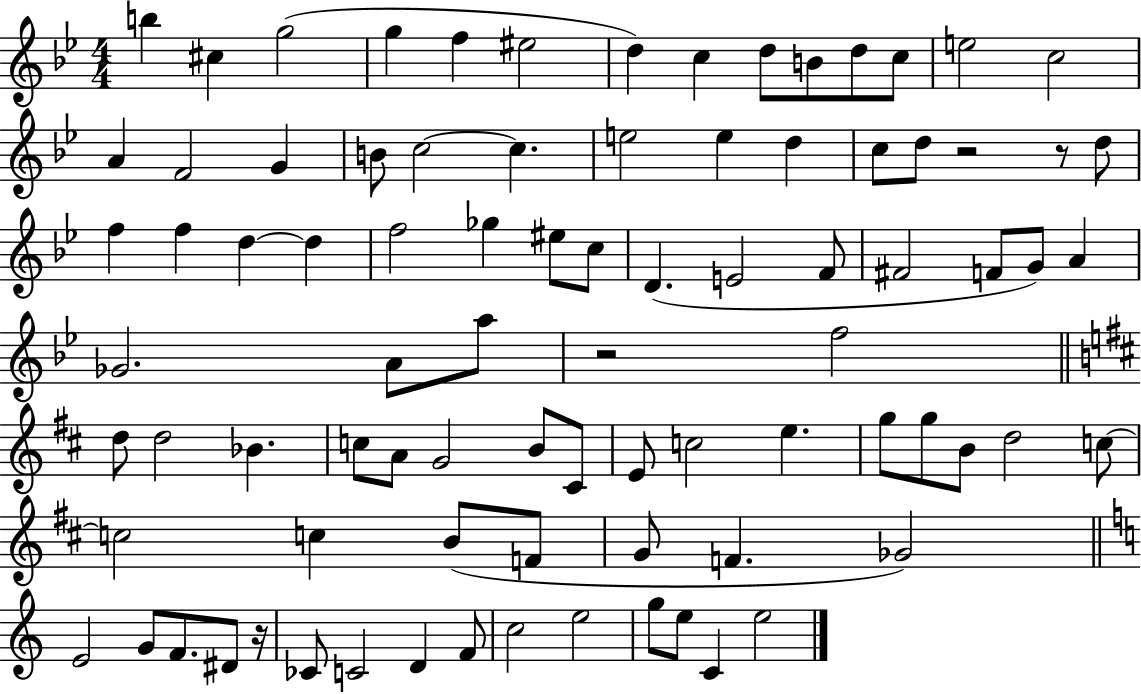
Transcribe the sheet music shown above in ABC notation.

X:1
T:
M:4/4
L:1/8
K:Bb
=b2 ^c2 (g4 | g2 f2 ^e4 | d2) c2 d =B d c | =e4 c4 |
A2 F4 G2 | =B c4- c3 | =e4 =e2 d2 | c d z4 z d |
f2 f2 d2- d2 | f4 _g2 ^e c | (D3 =E4 F | ^F4 =F G) A2 |
_G6 A a | z4 f4 ||
K:D
d d4 _B3 | =c A G4 B ^C | E =c4 e3 | g g B d4 =c- |
=c4 =c2 (B =F | G =F3 _G4) ||
K:Am
E4 G F3/2 ^D z/2 | _C =C4 D2 F | c4 e4 | g e C2 e4 |]